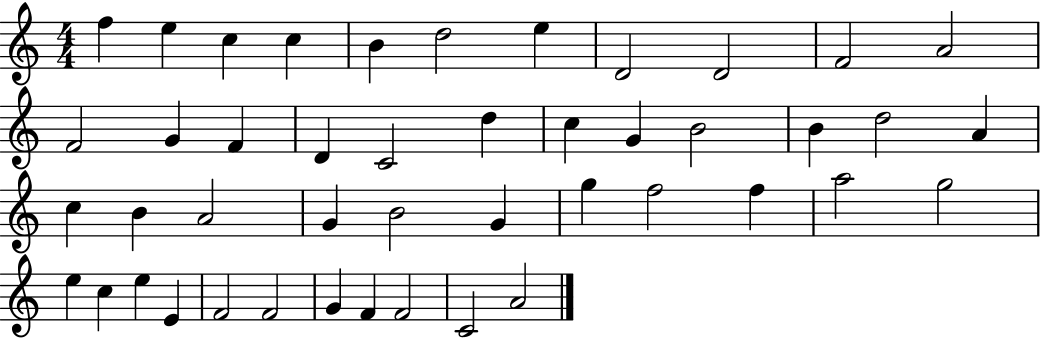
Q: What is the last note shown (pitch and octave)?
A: A4